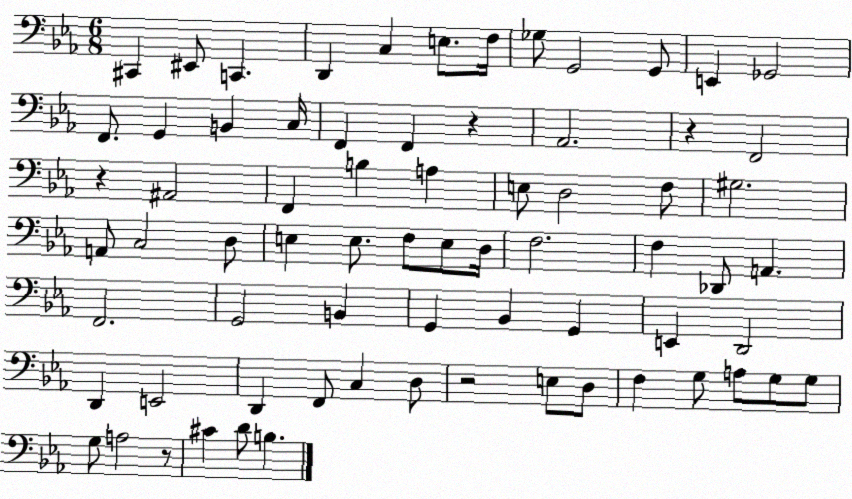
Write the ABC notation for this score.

X:1
T:
M:6/8
L:1/8
K:Eb clef=bass
^C,,2 ^E,, =C,,3 | D,,2 C,2 =E,3/2 F,/2 | _G, =G,,4 =G,, | =E,,2 _G,,4 |
F,,3/2 G,,2 =B,,2 C,/2 | F,,2 F,,2 z2 | A,,6 | z2 F,,4 |
z2 ^A,,4 | F,,2 =B,2 =A,2 | =E, D,4 F, | ^G,6 |
=A,, C,4 D, | =E,2 =E,3/2 F, =E, D,/2 | F,6 | F,2 _D,, =A,,3 |
F,,6 | G,,4 =B,,2 | G,,2 B,,2 G,,2 | =E,,2 D,,4 |
D,,2 =E,,4 | D,,2 F,, C,2 D, | z4 =E, D, | F,2 G, =A, G, G, |
G, =A,4 z | ^C2 D =B,3 |]